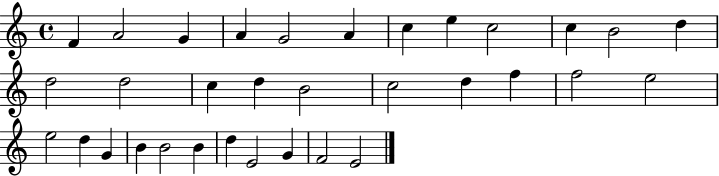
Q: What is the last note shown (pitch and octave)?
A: E4